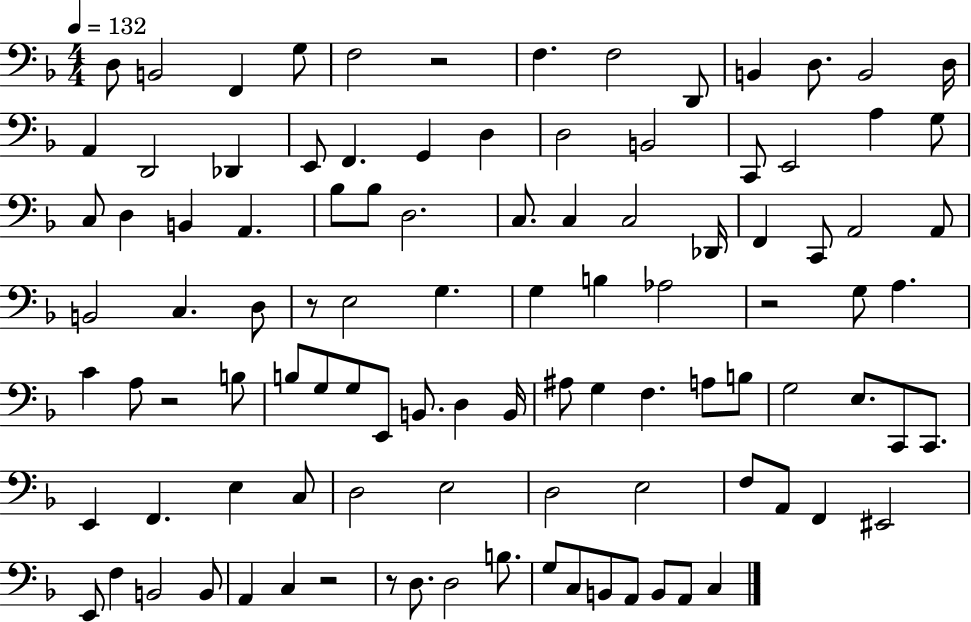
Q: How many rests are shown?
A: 6